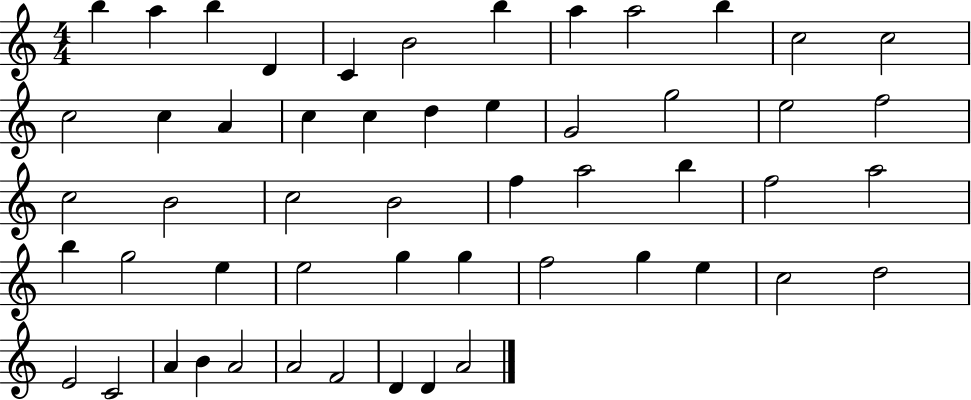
{
  \clef treble
  \numericTimeSignature
  \time 4/4
  \key c \major
  b''4 a''4 b''4 d'4 | c'4 b'2 b''4 | a''4 a''2 b''4 | c''2 c''2 | \break c''2 c''4 a'4 | c''4 c''4 d''4 e''4 | g'2 g''2 | e''2 f''2 | \break c''2 b'2 | c''2 b'2 | f''4 a''2 b''4 | f''2 a''2 | \break b''4 g''2 e''4 | e''2 g''4 g''4 | f''2 g''4 e''4 | c''2 d''2 | \break e'2 c'2 | a'4 b'4 a'2 | a'2 f'2 | d'4 d'4 a'2 | \break \bar "|."
}